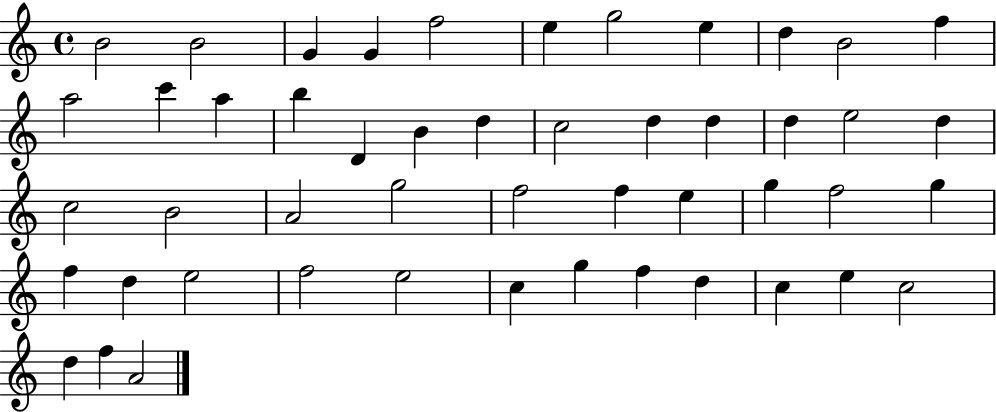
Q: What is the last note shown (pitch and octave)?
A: A4